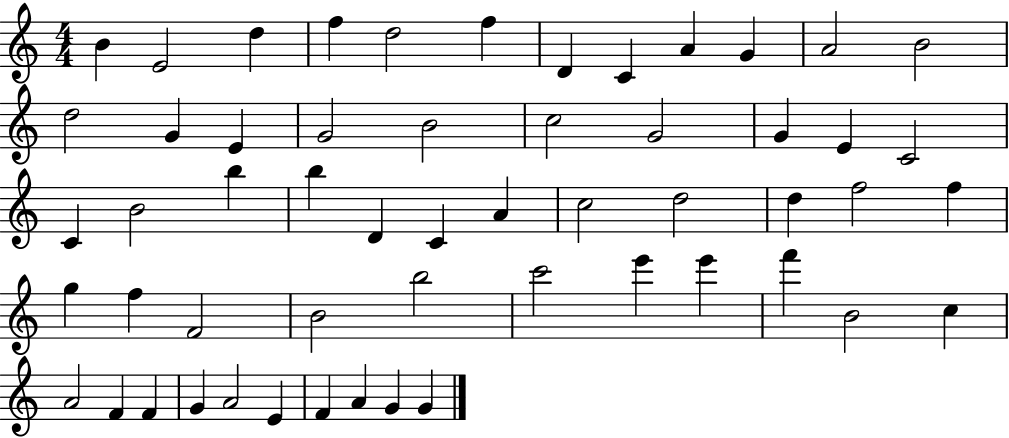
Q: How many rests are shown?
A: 0